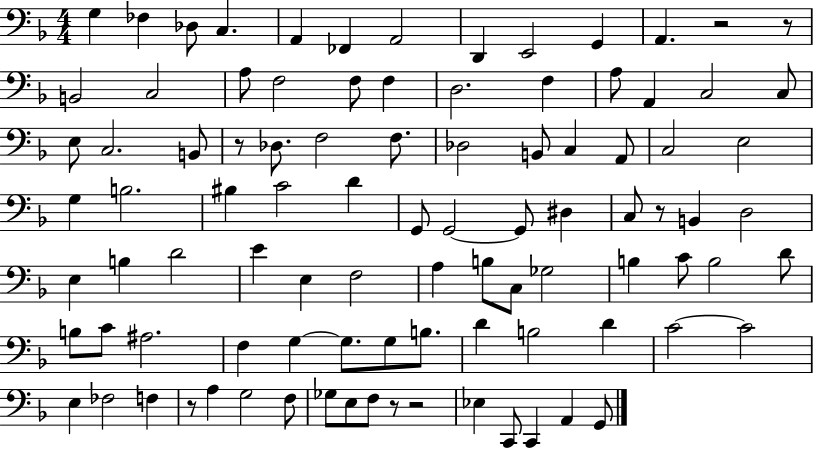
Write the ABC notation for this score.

X:1
T:
M:4/4
L:1/8
K:F clef=bass
G,2 _F,2 _D, C,3 | A,,2 _F,,2 A,,4 | D,,2 E,,4 G,,2 | A,,3 z4 z |
=B,,4 C,4 | A, F,4 F, F,2 | D,6 F,2 | A, A,,2 C,4 C, |
E, C,6 =B,, | z _D,3/2 F,4 F,3/2 | _D,4 =B,, C,2 A,, | C,4 E,4 |
G,2 =B,6 | ^B,2 C4 D2 | G,, G,,4- G,, ^D,2 | C, z =B,,2 D,4 |
E,2 =B,2 D4 | E2 E,2 F,4 | A,2 =B, C, _G,4 | =B,2 C =B,4 D |
=B, C ^A,6 | F,2 G,2- G,3/2 G, =B,3/2 | D2 =B,4 D2 | C4- C4 |
E,2 _F,4 =F,2 | z A,2 G,4 F, | _G, E, F, z z4 | _E,2 C,, C,,2 A,,2 G,, |]